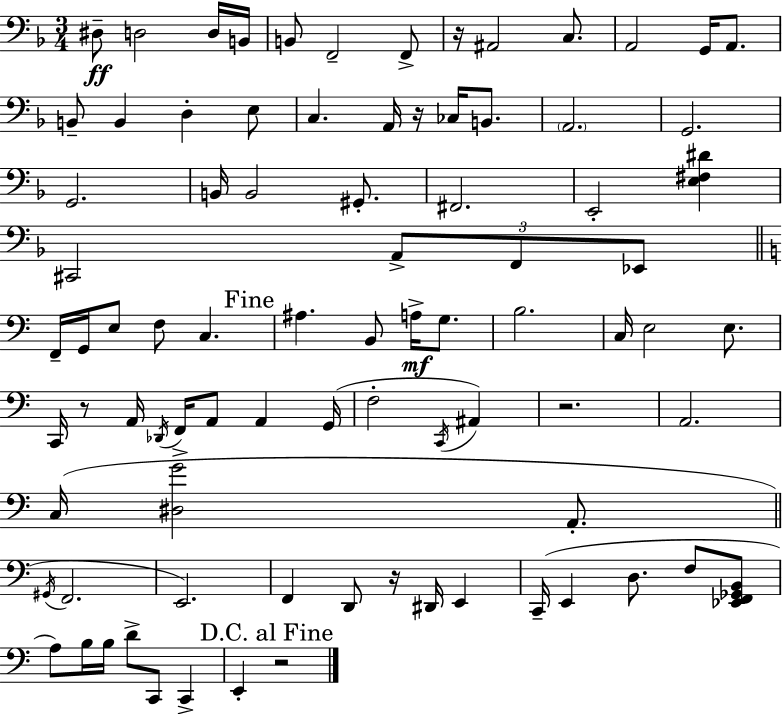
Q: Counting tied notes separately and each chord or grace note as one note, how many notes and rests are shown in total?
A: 85